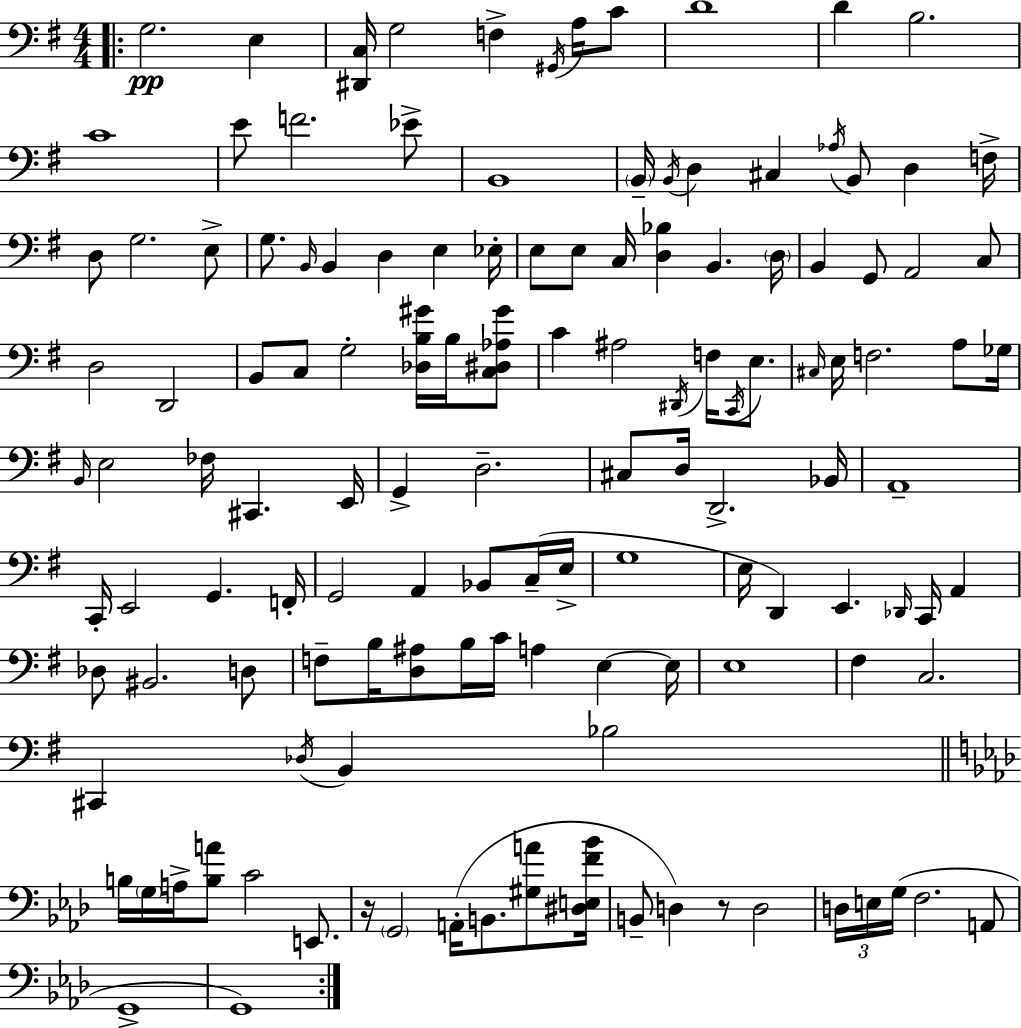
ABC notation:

X:1
T:
M:4/4
L:1/8
K:G clef=bass
|: !pp!G,6 E,2 | [^D,,C,]/2 G,4 !accent!=F,2 {/^G,,/2} A,/2 C | D8 | D2 B,6 |
C8 | E =F6 !accent!_E | B,,8 | !tenuto!B,,/2 {/B,,/2} D,2 ^C,2 {/_A,/2} B,, D,2 !accent!=F,/2 |
D, G,6 !accent!E, | G,3/2 {B,,/2} B,,2 D,2 E,2 ._E,/2 | E, E, C,/2 [D,_B,]2 =B,,3 D,/2 | B,,2 G,, A,,4 C, |
D,4 D,,4 | B,, C, .G,4 [_D,B,^G]/2 B,/2 [C,^D,_A,^G] | C2 ^A,4 {/^D,,/2} =F,/2 {/C,,/2} E,3/2 | {^C,/2} E,/2 =F,6 A, _G,/2 |
{B,,/2} E,4 _F,/2 ^C,,3 E,,/2 | !accent!G,,2 !tenuto!D,6 | ^C, D,/2 !accent!D,,6 _B,,/2 | !tenuto!A,,8 |
.C,,/2 E,,4 G,,3 .=F,,/2 | G,,4 A,,2 _B,, (!tenuto!C,/2 !accent!E,/2 | G,8 | E,/2 D,,2) E,,3 {_D,,/2} C,,/2 A,,2 |
_D, ^B,,6 =D, | !tenuto!=F, B,/2 [D,^A,] B,/2 C/2 =A,2 E,2- E,/2 | E,8 | F,2 C,6 |
^C,,2 {/_D,/2} B,,2 _B,4 ||
K:Fm clef=bass
=B,/2 G,/2 !accent!=A,/2 [=B,=A] C4 =E,,3/2 | z/2 G,,4 (.=A,,/2 =B,,3/2 [^G,=A] [^D,=E,F_B]/2 | !tenuto!=B,, =D,2) z =D,4 | (3=D,/2 =E,/2 (G,/2 F,6 =A,, |
!accent!G,,8 | G,,8) :|